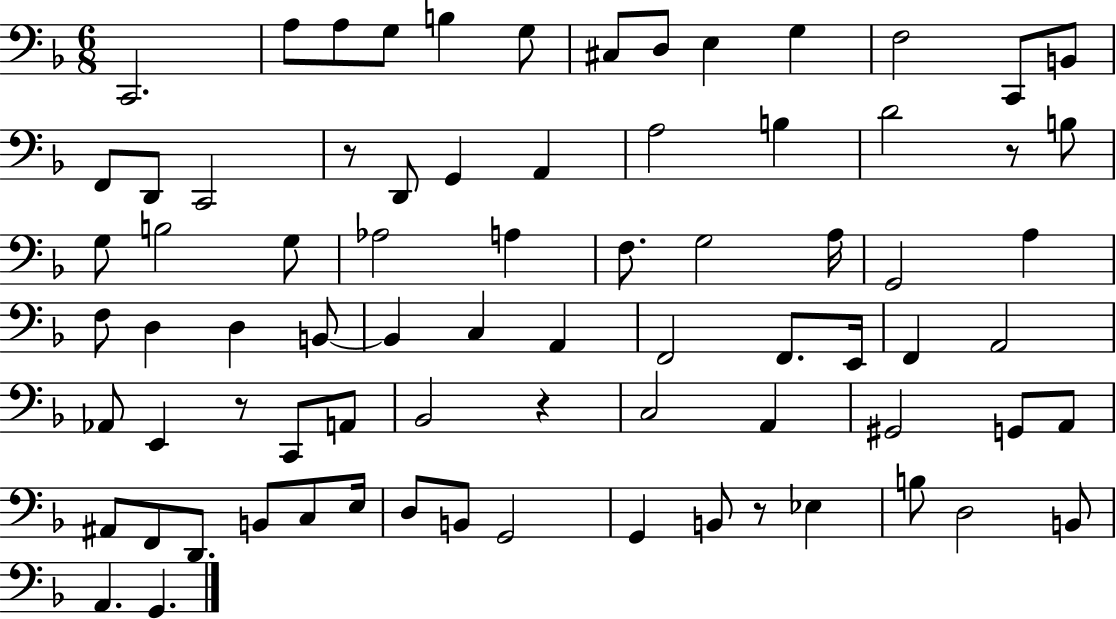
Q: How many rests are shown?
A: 5